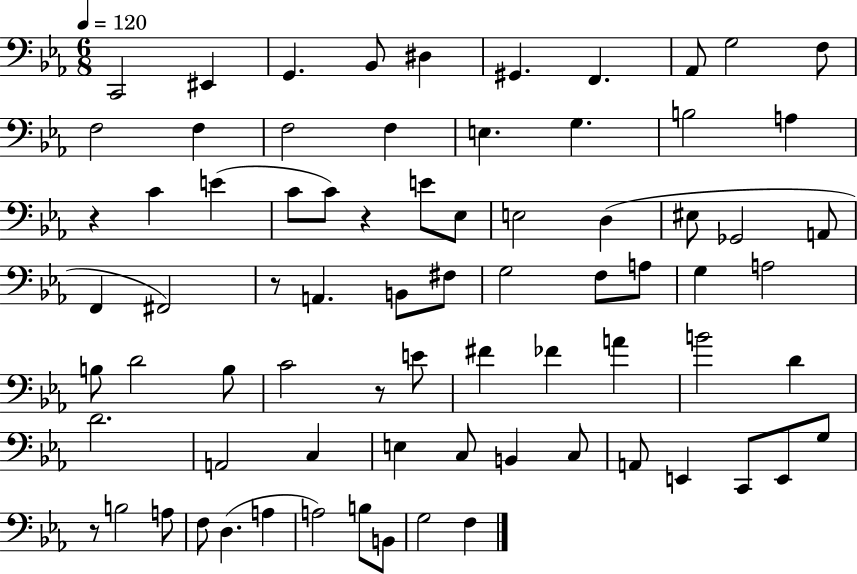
X:1
T:
M:6/8
L:1/8
Q:1/4=120
K:Eb clef=bass
C,,4 ^E,,2 | G,,3 B,, ^D,2 | ^G,,3 F,,3 | A,, G,4 F, |
F,4 F,2 | F,4 F,2 | =E,3 G,3 | =B,4 =A,2 |
z2 C2 (=E2 | C C) z2 =E _E, | =E,4 (D,2 | ^E, _G,,4 =A,, |
F,,2 ^F,,4) | z =A,,3 =B,, ^F, | G,4 F, =A, | G,2 =A,4 |
=B, D4 =B, | C4 z =E | ^F2 _F2 =A2 | =B4 D2 |
D6 | =A,,4 C,2 | =E,2 C, =B,,2 C, | =A,, =E,,2 C,, =E,, G, |
z =B,4 =A, | F, (D,3 =A,2 | =A,4) =B, =B,, | G,4 F,2 |]